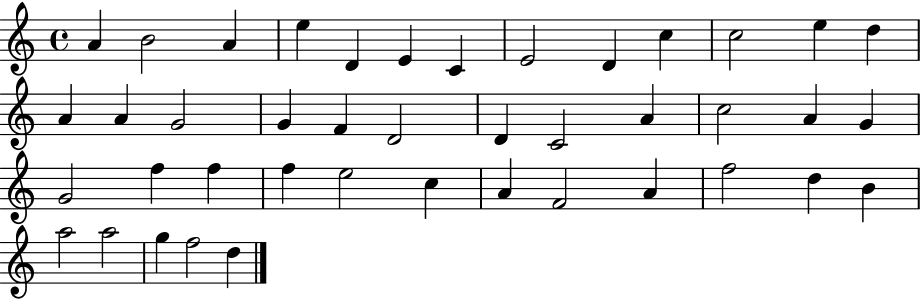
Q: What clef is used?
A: treble